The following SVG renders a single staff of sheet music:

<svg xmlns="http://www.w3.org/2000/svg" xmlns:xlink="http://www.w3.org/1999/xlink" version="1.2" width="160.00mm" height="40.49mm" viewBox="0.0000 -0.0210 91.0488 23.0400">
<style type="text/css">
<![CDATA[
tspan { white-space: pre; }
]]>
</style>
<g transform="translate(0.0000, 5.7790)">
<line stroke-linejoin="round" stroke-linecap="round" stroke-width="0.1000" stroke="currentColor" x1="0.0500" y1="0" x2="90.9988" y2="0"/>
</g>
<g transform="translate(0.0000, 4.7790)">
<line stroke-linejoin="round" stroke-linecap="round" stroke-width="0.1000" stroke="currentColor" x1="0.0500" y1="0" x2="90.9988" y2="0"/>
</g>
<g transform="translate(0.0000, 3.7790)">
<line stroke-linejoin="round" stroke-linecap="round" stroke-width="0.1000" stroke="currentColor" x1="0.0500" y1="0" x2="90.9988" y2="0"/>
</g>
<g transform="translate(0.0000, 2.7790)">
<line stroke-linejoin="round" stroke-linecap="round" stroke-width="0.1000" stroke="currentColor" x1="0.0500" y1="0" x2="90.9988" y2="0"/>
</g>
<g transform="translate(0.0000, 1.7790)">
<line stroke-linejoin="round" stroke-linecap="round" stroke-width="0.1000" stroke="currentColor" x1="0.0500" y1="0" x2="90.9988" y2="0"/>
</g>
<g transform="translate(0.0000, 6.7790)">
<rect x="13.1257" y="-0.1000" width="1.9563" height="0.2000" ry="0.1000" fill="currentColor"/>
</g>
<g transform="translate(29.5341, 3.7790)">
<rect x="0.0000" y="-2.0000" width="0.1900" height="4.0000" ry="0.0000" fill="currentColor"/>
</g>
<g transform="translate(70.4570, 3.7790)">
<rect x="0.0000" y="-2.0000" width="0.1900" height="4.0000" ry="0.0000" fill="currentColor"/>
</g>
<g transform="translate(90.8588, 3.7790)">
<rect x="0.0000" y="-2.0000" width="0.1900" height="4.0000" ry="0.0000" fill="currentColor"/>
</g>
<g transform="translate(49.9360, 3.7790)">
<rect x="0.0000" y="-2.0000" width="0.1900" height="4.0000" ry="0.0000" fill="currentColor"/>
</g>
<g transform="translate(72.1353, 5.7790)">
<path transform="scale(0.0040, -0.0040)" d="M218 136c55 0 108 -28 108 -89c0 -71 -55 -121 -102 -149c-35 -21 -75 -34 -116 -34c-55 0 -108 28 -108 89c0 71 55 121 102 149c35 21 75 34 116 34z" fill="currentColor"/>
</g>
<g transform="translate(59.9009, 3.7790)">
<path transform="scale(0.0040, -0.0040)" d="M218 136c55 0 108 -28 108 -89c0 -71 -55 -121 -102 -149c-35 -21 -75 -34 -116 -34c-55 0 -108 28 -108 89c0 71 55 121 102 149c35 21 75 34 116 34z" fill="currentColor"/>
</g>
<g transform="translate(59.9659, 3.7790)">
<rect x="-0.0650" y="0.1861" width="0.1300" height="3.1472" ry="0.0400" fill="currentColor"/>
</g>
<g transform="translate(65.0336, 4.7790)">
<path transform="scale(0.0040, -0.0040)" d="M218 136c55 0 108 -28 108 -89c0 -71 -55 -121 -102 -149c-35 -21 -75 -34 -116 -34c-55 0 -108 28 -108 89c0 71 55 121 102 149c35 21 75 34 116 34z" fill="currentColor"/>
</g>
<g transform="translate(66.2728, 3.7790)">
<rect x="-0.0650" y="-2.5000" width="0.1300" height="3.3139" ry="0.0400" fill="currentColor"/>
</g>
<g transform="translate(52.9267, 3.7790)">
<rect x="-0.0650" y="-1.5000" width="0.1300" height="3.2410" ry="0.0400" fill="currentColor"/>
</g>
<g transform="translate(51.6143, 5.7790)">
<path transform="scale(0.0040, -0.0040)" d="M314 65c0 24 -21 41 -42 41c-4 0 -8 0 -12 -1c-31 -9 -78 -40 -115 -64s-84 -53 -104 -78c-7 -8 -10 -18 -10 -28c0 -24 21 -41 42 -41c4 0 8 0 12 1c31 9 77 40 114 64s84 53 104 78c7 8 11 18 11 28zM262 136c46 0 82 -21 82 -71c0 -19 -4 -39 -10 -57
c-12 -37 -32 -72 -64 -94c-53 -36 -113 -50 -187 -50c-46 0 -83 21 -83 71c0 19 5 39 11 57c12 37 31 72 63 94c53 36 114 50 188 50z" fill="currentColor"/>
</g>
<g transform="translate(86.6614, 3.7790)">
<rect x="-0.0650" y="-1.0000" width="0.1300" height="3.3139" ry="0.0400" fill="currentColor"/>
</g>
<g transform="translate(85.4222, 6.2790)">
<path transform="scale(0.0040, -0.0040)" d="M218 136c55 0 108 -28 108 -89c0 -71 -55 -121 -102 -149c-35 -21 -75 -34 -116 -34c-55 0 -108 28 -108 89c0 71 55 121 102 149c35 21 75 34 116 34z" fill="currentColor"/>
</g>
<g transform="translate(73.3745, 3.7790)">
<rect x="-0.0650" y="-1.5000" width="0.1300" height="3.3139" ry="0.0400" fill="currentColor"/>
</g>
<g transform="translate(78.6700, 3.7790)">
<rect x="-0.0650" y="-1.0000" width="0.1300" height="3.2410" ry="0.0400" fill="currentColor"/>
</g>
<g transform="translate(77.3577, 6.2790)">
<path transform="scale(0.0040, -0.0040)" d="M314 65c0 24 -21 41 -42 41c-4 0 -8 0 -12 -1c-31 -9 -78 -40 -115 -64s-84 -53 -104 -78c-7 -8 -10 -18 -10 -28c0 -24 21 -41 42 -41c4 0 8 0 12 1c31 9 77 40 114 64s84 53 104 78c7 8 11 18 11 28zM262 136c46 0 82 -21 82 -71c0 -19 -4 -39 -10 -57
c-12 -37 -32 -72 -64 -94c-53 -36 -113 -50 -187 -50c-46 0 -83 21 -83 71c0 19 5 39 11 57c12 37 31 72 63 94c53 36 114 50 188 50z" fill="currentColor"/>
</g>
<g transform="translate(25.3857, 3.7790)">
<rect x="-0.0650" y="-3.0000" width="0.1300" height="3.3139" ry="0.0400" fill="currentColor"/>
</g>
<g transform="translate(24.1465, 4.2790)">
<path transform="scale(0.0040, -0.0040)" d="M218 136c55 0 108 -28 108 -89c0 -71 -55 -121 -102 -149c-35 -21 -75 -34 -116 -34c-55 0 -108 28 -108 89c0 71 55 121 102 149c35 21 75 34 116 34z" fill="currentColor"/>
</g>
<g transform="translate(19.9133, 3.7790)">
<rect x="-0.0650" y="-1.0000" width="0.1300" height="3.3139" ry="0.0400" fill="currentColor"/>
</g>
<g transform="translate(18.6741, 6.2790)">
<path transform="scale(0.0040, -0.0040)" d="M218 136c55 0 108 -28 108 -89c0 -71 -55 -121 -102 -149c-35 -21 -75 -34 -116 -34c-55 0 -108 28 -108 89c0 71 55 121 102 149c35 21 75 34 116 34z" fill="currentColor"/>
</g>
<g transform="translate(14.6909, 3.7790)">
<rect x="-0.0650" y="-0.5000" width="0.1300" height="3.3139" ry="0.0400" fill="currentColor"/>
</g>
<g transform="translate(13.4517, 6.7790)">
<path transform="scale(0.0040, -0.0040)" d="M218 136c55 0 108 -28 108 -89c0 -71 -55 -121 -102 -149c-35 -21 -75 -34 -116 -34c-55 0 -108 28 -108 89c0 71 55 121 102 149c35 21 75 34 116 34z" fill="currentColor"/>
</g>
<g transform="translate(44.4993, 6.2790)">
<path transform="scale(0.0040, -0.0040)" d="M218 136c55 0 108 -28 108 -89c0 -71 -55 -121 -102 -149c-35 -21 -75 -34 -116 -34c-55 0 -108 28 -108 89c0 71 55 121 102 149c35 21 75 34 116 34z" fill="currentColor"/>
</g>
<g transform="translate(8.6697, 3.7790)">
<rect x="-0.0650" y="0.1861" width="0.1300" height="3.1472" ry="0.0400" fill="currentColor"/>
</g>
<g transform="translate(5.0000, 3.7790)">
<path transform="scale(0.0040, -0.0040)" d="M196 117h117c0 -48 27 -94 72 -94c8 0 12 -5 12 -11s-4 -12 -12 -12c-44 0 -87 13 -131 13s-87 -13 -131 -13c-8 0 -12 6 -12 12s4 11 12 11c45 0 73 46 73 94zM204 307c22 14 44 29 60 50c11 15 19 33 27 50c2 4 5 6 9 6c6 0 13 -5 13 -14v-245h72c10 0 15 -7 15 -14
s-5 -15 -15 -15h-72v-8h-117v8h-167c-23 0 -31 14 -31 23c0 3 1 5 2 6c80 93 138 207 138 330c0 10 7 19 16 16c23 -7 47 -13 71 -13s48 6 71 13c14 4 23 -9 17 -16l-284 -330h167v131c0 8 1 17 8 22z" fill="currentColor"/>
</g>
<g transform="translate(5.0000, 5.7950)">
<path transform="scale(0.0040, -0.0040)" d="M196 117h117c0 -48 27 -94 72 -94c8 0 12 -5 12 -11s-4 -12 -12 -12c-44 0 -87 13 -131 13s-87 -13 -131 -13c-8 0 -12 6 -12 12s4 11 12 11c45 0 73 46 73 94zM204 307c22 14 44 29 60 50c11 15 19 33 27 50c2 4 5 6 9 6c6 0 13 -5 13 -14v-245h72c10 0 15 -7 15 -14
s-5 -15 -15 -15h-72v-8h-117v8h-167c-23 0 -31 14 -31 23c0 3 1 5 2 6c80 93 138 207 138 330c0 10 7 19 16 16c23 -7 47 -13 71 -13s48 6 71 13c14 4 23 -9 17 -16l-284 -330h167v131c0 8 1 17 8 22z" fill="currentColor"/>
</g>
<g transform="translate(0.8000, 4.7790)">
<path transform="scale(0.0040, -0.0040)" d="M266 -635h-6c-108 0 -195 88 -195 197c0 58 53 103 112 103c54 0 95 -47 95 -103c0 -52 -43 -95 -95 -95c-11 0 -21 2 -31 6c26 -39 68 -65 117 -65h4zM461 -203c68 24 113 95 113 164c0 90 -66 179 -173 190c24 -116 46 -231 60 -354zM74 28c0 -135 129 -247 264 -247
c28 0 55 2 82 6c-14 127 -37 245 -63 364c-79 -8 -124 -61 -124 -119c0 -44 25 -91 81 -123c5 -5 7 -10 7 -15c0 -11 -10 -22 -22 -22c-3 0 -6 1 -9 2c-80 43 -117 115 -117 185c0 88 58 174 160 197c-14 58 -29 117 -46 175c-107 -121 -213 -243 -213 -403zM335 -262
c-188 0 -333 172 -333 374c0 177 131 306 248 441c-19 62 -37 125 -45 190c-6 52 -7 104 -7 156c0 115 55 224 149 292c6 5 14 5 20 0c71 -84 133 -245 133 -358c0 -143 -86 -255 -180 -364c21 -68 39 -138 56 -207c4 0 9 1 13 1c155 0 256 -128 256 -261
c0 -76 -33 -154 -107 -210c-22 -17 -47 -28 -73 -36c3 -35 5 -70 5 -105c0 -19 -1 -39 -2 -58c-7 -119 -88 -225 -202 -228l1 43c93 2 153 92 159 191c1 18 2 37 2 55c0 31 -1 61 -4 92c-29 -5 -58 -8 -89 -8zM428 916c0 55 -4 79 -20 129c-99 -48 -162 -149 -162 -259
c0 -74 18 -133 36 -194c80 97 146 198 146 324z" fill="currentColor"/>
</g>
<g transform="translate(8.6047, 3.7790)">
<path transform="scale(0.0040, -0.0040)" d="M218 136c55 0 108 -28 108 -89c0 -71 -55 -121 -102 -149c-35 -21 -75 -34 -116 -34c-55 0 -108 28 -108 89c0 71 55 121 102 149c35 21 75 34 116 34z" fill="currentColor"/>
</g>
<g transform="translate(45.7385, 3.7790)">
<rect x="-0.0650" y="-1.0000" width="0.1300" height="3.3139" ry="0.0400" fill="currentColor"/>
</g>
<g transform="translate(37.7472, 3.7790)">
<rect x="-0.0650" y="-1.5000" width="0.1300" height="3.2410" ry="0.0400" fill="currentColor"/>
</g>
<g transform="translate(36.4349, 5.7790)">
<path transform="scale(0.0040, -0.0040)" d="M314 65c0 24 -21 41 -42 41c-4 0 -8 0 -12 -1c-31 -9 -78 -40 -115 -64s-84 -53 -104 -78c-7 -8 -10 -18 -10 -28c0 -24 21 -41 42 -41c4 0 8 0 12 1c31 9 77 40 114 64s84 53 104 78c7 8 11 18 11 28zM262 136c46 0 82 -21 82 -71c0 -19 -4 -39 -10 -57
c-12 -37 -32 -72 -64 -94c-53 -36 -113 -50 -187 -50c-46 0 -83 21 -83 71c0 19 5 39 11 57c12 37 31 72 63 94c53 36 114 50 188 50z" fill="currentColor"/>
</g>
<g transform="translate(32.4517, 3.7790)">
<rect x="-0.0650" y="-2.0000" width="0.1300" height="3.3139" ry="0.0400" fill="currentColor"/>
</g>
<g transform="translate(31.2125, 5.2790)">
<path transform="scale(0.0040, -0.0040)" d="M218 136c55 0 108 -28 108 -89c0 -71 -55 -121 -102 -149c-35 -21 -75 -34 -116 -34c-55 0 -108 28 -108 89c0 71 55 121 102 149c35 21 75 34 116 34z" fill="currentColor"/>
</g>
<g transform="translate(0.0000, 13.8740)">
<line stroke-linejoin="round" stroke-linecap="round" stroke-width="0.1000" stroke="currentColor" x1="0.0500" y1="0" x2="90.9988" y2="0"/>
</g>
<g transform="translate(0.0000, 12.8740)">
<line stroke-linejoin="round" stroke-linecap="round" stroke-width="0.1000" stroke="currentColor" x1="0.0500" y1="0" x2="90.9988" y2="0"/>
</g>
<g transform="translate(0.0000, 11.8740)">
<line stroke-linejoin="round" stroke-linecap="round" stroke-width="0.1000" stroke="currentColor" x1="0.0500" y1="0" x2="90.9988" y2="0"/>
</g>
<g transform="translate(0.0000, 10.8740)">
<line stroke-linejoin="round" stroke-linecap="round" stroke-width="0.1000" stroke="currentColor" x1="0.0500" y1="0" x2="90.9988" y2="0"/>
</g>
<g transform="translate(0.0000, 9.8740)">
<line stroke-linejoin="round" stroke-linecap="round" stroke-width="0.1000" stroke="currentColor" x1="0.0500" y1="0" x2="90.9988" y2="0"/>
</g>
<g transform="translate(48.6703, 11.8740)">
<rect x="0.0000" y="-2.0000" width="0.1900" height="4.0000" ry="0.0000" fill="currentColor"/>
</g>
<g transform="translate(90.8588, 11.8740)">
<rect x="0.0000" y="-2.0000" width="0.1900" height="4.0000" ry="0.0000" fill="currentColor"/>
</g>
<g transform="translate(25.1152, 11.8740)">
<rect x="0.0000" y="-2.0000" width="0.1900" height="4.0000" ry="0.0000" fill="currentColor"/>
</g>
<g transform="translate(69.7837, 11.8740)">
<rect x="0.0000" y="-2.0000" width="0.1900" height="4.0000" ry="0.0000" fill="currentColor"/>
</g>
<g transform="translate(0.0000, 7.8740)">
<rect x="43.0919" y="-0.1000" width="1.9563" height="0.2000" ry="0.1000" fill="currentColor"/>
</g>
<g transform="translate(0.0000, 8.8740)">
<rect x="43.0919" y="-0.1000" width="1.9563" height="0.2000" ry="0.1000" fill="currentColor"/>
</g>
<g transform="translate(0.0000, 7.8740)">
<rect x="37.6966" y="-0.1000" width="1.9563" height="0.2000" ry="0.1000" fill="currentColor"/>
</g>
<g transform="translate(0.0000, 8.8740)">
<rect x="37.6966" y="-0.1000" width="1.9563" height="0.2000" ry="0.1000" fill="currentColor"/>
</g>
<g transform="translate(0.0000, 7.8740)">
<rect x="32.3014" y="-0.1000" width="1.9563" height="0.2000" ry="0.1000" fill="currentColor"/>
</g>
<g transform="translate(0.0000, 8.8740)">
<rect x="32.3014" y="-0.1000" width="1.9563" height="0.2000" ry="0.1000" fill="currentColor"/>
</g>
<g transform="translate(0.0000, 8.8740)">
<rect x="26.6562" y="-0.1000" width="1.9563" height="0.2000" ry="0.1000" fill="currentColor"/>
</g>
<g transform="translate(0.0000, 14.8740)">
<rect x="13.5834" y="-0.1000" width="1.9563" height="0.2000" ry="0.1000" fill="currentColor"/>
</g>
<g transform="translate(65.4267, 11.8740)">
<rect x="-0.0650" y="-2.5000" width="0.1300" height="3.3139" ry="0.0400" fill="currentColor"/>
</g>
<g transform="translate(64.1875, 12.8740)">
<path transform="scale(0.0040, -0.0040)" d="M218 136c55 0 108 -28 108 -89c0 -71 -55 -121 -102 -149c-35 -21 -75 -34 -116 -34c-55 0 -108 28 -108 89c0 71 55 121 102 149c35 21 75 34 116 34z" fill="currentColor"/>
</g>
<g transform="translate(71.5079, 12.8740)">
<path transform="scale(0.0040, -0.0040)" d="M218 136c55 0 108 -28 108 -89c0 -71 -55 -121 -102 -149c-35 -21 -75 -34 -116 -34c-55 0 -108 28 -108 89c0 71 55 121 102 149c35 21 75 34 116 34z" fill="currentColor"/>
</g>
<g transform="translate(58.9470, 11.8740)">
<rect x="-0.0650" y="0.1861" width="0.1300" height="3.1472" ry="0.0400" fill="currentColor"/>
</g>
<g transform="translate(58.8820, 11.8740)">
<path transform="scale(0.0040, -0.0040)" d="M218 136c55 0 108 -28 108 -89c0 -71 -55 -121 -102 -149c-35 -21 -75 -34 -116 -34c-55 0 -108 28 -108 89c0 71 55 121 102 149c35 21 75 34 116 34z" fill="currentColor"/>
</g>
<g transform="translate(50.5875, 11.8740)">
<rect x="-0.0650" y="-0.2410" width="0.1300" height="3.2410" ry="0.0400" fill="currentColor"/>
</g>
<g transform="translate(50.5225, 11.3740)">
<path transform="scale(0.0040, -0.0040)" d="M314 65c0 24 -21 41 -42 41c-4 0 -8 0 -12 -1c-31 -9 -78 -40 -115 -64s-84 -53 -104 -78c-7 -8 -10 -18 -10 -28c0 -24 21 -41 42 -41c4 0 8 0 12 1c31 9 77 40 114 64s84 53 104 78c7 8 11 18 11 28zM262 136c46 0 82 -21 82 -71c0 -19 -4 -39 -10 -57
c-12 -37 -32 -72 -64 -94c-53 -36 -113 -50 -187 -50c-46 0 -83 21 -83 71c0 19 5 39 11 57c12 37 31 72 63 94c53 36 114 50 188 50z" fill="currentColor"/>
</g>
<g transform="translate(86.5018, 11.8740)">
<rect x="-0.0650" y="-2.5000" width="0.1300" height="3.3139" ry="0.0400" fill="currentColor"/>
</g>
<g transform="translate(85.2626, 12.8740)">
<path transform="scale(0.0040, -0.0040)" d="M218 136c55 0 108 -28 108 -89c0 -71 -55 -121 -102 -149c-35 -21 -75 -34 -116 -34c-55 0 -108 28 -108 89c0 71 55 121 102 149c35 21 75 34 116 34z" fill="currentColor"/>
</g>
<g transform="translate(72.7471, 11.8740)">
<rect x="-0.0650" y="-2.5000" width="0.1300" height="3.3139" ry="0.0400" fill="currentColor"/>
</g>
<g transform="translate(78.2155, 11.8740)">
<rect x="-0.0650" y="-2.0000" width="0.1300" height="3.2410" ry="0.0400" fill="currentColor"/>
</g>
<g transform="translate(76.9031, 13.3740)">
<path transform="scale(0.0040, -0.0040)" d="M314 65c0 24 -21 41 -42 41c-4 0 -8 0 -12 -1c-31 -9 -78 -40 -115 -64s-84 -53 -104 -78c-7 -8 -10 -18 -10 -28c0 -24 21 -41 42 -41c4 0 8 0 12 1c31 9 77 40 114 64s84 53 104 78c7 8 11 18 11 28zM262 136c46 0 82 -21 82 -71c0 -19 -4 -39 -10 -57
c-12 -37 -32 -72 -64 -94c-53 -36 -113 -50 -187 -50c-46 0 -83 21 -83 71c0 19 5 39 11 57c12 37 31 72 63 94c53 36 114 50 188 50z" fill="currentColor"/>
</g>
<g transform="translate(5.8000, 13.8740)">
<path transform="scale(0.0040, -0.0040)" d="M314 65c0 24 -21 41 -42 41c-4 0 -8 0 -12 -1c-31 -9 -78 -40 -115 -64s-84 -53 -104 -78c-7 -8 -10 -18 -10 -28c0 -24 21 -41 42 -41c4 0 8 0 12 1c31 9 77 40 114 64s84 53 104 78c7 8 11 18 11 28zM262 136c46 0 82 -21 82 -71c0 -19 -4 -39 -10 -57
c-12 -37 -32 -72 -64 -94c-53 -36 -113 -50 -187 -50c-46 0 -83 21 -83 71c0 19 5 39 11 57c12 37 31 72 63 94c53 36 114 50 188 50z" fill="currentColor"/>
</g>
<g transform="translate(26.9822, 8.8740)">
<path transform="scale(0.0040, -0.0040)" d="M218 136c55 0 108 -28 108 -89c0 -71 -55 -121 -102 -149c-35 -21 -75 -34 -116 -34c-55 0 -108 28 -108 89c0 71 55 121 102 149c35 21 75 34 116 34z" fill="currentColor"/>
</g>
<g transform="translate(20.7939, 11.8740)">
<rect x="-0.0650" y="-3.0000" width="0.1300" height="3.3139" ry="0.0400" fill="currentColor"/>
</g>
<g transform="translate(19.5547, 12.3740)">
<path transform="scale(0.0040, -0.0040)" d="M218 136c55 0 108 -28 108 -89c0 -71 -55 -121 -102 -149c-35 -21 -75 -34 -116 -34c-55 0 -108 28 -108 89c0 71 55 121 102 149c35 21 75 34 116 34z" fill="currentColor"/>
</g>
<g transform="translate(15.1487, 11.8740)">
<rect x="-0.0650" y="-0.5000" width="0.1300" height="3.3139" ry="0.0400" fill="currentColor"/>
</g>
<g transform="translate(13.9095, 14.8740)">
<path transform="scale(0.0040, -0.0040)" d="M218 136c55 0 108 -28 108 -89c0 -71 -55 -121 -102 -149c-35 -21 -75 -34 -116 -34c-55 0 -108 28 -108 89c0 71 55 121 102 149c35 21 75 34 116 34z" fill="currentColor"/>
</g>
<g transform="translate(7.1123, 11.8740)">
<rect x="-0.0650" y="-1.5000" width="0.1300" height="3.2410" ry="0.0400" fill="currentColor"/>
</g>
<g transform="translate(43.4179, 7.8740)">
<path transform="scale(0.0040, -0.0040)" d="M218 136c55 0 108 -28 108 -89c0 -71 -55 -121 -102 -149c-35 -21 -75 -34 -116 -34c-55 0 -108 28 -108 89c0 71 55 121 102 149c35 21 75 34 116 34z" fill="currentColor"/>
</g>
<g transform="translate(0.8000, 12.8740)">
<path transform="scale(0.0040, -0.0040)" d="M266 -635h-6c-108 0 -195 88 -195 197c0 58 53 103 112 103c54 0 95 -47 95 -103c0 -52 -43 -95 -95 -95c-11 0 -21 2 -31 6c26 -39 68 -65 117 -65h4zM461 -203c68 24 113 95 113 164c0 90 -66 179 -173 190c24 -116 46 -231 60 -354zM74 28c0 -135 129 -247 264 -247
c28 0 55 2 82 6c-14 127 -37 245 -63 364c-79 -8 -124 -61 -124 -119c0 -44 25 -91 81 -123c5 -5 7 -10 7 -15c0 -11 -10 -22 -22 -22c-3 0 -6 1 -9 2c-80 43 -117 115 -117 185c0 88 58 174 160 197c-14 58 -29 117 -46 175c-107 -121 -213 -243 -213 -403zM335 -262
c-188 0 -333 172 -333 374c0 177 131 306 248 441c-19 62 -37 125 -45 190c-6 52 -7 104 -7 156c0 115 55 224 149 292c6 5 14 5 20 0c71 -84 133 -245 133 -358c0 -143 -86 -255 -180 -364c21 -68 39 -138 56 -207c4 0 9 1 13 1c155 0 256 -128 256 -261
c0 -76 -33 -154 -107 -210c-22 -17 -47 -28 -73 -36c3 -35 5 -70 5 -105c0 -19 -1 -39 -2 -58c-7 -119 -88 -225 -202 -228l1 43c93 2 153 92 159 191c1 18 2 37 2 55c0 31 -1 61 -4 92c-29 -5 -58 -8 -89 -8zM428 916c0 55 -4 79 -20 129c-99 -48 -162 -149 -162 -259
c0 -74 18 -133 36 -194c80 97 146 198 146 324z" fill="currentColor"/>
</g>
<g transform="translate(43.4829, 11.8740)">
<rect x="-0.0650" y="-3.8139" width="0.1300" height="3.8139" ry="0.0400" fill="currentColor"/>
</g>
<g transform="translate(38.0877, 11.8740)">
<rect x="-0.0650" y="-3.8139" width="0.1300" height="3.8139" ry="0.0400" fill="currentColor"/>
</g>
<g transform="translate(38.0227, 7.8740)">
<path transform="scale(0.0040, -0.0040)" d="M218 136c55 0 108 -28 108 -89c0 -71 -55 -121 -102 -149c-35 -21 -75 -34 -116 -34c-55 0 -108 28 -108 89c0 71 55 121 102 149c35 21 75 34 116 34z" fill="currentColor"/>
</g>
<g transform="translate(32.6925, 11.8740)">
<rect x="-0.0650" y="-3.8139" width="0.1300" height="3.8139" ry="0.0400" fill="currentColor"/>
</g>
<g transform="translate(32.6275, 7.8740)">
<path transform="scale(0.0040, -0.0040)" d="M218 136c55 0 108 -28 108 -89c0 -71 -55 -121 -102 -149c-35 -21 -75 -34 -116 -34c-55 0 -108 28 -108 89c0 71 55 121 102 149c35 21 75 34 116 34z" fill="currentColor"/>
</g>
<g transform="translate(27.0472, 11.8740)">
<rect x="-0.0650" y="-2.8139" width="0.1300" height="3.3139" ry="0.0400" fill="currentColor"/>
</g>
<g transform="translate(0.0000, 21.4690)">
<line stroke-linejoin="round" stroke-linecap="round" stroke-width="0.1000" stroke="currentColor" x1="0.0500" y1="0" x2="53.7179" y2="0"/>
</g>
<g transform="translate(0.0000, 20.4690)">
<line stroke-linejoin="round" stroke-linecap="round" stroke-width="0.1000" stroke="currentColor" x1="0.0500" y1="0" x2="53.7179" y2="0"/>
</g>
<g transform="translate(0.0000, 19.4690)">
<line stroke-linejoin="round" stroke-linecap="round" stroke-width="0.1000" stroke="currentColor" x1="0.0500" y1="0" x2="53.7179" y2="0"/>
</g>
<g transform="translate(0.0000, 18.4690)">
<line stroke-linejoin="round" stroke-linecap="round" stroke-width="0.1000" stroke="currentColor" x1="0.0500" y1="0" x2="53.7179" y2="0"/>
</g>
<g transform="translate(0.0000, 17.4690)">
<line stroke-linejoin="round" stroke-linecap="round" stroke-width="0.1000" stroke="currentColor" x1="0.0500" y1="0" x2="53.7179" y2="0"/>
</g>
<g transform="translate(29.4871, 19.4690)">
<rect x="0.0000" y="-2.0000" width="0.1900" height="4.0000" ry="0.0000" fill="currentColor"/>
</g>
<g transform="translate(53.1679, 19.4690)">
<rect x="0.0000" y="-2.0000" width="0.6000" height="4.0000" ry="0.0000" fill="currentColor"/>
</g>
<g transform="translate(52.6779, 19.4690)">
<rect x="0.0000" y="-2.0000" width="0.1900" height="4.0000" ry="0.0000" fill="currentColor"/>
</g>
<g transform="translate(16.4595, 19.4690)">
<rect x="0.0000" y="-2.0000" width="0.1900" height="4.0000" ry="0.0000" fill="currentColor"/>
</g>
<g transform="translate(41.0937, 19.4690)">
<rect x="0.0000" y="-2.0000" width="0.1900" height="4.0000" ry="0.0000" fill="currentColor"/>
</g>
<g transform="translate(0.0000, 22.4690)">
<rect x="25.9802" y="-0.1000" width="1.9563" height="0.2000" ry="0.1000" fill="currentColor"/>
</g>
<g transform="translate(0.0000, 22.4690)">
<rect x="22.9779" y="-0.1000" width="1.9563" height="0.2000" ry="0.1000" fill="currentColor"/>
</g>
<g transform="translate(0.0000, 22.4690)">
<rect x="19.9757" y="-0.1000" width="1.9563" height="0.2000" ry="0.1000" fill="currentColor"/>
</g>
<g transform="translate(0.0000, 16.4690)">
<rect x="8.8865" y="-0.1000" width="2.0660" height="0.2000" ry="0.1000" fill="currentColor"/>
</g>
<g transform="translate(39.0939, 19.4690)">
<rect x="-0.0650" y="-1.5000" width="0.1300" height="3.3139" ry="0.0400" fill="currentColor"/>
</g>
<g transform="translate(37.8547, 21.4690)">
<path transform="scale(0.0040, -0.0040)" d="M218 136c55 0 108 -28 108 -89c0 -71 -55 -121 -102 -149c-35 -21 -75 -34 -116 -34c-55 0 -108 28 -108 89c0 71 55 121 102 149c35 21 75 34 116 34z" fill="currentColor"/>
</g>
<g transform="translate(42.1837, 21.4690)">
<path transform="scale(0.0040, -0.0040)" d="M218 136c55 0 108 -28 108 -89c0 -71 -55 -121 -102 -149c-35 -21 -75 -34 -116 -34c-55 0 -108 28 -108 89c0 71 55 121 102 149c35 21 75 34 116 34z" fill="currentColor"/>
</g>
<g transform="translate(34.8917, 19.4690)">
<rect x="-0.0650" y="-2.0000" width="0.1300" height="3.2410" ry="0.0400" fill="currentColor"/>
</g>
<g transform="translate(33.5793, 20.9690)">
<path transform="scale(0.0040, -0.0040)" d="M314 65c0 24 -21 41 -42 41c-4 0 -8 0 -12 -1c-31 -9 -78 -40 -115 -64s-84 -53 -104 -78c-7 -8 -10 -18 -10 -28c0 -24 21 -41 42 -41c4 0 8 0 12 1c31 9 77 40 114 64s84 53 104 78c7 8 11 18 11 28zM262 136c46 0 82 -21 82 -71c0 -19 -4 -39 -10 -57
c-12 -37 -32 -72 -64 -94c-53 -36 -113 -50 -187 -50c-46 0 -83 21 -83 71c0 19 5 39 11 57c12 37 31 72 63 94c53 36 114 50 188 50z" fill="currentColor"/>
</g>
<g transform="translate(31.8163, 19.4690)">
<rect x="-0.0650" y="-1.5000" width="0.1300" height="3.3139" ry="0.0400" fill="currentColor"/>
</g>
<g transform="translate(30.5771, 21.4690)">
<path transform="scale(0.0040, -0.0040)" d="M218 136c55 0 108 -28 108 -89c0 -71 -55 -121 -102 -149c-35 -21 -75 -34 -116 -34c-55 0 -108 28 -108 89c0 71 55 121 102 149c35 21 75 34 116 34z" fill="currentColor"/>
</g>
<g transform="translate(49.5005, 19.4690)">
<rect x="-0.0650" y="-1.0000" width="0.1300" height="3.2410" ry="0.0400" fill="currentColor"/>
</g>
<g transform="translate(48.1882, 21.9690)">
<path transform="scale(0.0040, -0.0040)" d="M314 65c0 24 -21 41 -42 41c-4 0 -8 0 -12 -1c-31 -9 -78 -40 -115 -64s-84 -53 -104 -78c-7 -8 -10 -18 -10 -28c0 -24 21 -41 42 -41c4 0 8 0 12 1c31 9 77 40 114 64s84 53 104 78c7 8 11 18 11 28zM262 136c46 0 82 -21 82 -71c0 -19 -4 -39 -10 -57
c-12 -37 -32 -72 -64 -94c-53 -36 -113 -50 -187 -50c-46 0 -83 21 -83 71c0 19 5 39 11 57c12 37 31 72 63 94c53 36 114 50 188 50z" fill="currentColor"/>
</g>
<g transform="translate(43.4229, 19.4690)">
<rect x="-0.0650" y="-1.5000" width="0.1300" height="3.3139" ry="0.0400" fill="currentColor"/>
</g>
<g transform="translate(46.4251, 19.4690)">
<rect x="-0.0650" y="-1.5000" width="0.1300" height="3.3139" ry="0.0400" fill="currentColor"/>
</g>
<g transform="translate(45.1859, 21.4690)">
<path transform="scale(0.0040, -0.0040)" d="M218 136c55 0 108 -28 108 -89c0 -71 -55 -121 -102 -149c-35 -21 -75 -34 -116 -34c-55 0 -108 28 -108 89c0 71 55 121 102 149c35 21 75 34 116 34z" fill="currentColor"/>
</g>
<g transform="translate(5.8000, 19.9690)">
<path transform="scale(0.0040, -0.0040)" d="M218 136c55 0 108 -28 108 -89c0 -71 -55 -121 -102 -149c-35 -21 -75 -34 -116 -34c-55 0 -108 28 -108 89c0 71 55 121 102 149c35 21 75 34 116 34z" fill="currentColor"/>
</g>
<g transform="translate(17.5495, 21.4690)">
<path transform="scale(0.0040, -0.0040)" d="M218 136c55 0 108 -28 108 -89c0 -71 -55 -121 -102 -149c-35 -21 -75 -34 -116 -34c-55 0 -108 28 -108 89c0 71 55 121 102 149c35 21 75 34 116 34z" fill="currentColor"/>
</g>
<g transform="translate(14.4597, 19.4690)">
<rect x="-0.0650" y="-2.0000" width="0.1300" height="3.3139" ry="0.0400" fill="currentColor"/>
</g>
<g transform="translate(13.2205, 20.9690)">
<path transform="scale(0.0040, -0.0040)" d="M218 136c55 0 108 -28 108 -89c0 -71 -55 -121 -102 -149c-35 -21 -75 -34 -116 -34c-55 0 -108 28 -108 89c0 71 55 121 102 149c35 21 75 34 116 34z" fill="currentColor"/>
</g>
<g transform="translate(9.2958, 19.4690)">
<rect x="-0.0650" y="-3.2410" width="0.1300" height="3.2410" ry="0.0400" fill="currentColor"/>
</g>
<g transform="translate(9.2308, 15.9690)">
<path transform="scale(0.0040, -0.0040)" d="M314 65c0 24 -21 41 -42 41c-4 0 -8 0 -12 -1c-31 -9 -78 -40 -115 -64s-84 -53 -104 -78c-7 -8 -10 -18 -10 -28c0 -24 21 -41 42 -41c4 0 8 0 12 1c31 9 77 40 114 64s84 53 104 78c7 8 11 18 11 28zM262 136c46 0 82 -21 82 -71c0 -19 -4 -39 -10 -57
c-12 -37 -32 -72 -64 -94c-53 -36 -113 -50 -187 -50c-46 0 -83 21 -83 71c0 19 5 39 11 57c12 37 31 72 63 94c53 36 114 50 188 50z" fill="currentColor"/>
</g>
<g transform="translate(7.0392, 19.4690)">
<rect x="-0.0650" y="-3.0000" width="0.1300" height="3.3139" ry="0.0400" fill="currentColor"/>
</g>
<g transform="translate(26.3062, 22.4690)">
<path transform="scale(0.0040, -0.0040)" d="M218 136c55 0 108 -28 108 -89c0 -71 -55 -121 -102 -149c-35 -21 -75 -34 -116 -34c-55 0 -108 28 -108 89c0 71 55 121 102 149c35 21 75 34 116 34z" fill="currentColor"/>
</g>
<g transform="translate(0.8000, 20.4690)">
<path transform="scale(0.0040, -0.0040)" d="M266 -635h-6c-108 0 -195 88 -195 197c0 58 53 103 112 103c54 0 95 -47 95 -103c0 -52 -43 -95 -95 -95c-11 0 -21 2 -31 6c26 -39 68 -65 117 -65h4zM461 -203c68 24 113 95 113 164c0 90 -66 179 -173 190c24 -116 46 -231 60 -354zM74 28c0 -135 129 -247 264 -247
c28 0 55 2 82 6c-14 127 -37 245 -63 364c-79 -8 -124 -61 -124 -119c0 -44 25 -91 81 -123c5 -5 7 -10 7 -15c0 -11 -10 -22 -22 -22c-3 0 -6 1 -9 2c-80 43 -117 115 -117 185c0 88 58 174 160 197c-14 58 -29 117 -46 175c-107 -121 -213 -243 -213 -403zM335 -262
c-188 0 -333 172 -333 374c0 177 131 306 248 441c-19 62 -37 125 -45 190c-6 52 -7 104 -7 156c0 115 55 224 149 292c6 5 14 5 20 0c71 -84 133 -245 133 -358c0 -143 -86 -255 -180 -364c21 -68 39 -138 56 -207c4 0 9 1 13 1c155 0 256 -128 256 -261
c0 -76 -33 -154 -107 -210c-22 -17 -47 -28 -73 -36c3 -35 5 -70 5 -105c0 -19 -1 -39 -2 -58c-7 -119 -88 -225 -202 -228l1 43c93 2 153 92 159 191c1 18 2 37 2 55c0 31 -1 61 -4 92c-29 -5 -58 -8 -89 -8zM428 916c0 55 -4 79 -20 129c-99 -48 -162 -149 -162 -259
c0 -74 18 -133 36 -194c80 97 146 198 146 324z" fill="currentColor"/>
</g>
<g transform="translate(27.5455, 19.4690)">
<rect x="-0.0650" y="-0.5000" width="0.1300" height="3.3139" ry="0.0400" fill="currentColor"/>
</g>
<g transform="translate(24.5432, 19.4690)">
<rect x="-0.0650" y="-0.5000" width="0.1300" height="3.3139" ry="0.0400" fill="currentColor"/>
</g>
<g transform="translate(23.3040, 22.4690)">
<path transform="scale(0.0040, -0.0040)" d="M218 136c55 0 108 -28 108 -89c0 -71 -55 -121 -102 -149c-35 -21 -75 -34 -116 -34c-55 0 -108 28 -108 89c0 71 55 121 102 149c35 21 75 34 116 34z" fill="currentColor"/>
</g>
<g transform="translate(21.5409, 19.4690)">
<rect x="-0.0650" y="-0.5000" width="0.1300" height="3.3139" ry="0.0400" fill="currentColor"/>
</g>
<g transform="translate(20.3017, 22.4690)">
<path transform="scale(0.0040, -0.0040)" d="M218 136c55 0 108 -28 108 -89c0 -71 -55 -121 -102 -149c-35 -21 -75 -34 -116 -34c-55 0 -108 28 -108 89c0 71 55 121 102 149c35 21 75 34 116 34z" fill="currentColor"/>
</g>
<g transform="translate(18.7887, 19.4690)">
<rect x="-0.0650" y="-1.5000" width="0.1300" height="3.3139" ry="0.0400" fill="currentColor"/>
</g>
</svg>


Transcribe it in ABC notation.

X:1
T:
M:4/4
L:1/8
K:C
B2 C2 D2 A2 | F2 E4 D2 | E4 B2 G2 | E2 D4 D2 |
E4 C2 A2 | a2 c'2 c'2 c'2 | c4 B2 G2 | G2 F4 G2 |
A2 b4 F2 | E2 C2 C2 C2 | E2 F4 E2 | E2 E2 D4 |]